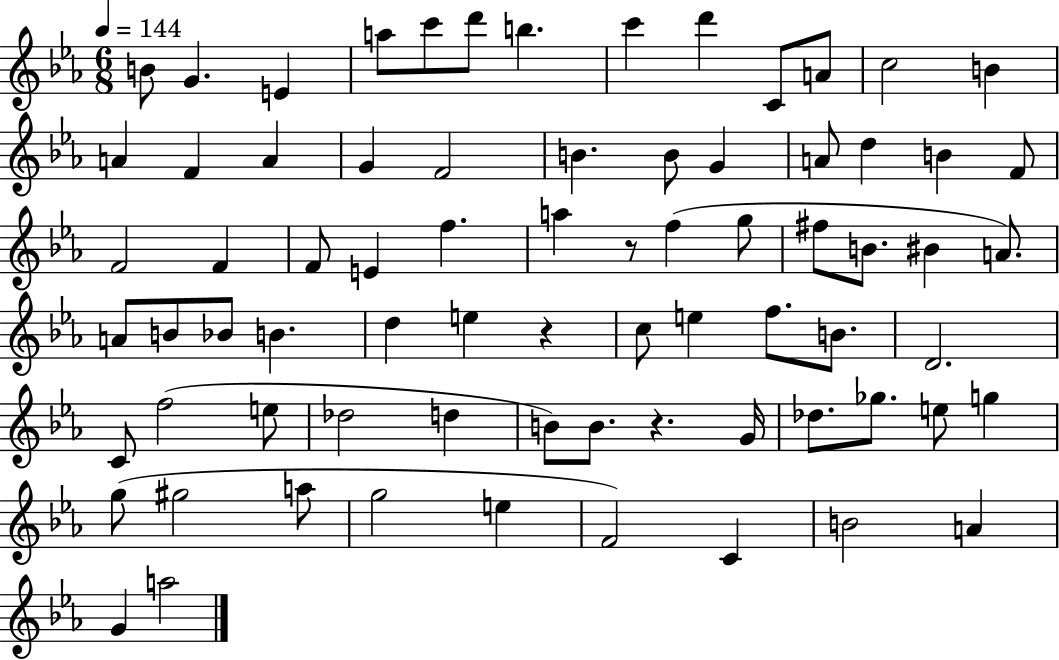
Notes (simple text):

B4/e G4/q. E4/q A5/e C6/e D6/e B5/q. C6/q D6/q C4/e A4/e C5/h B4/q A4/q F4/q A4/q G4/q F4/h B4/q. B4/e G4/q A4/e D5/q B4/q F4/e F4/h F4/q F4/e E4/q F5/q. A5/q R/e F5/q G5/e F#5/e B4/e. B#4/q A4/e. A4/e B4/e Bb4/e B4/q. D5/q E5/q R/q C5/e E5/q F5/e. B4/e. D4/h. C4/e F5/h E5/e Db5/h D5/q B4/e B4/e. R/q. G4/s Db5/e. Gb5/e. E5/e G5/q G5/e G#5/h A5/e G5/h E5/q F4/h C4/q B4/h A4/q G4/q A5/h